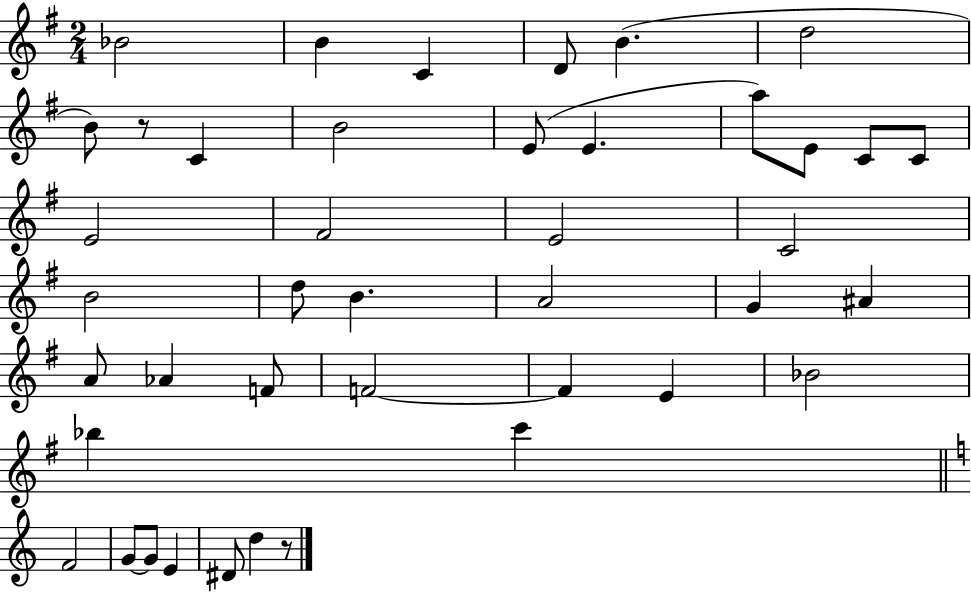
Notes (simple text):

Bb4/h B4/q C4/q D4/e B4/q. D5/h B4/e R/e C4/q B4/h E4/e E4/q. A5/e E4/e C4/e C4/e E4/h F#4/h E4/h C4/h B4/h D5/e B4/q. A4/h G4/q A#4/q A4/e Ab4/q F4/e F4/h F4/q E4/q Bb4/h Bb5/q C6/q F4/h G4/e G4/e E4/q D#4/e D5/q R/e